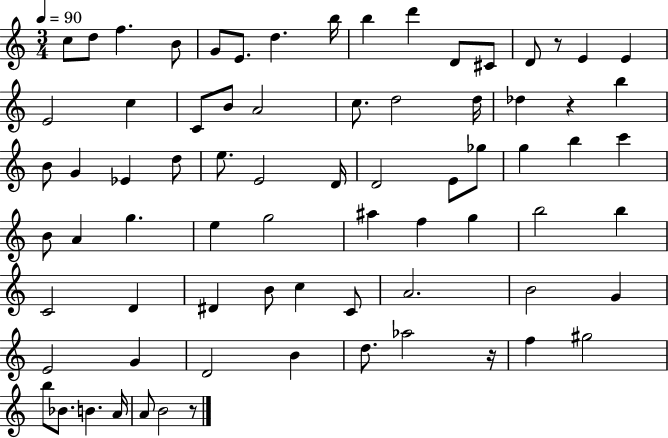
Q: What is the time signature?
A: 3/4